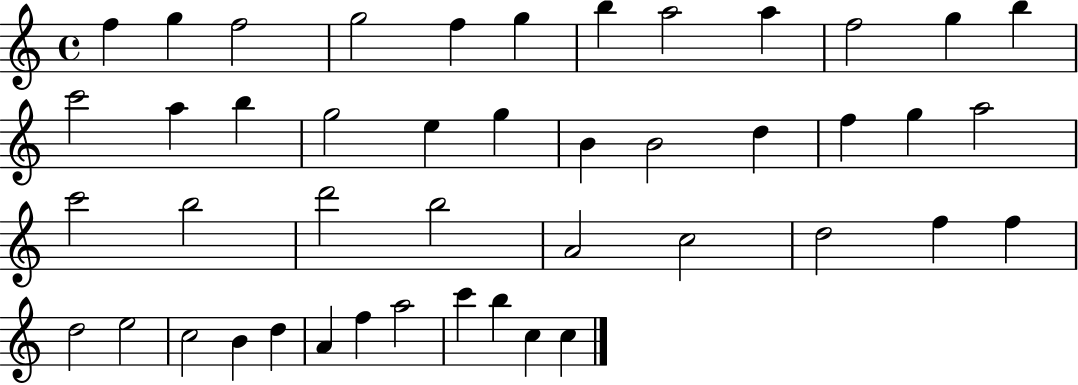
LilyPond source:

{
  \clef treble
  \time 4/4
  \defaultTimeSignature
  \key c \major
  f''4 g''4 f''2 | g''2 f''4 g''4 | b''4 a''2 a''4 | f''2 g''4 b''4 | \break c'''2 a''4 b''4 | g''2 e''4 g''4 | b'4 b'2 d''4 | f''4 g''4 a''2 | \break c'''2 b''2 | d'''2 b''2 | a'2 c''2 | d''2 f''4 f''4 | \break d''2 e''2 | c''2 b'4 d''4 | a'4 f''4 a''2 | c'''4 b''4 c''4 c''4 | \break \bar "|."
}